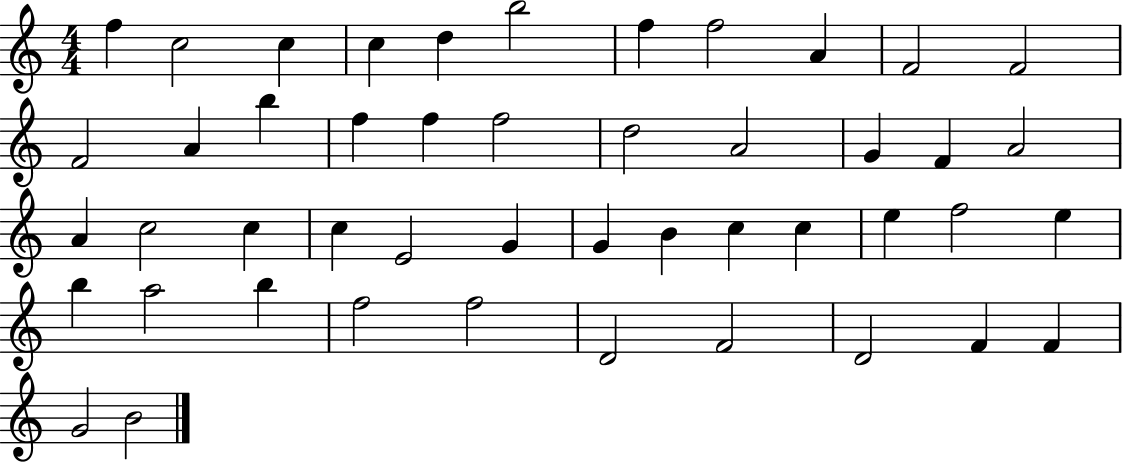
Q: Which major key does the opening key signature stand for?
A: C major